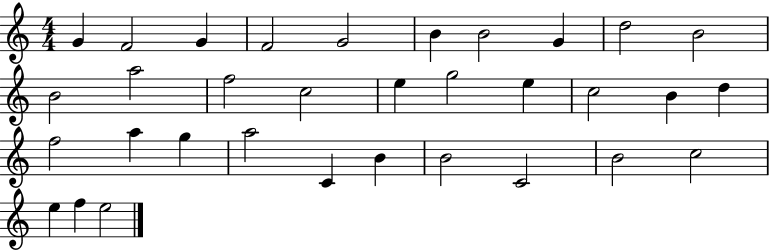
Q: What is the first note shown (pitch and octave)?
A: G4